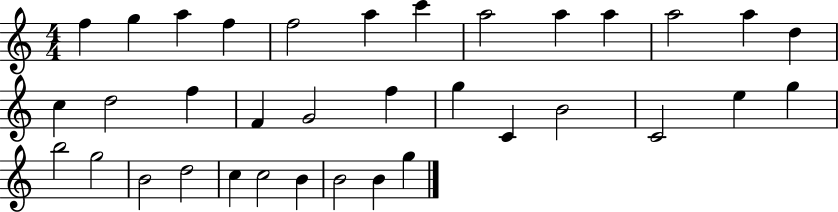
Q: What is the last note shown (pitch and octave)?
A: G5